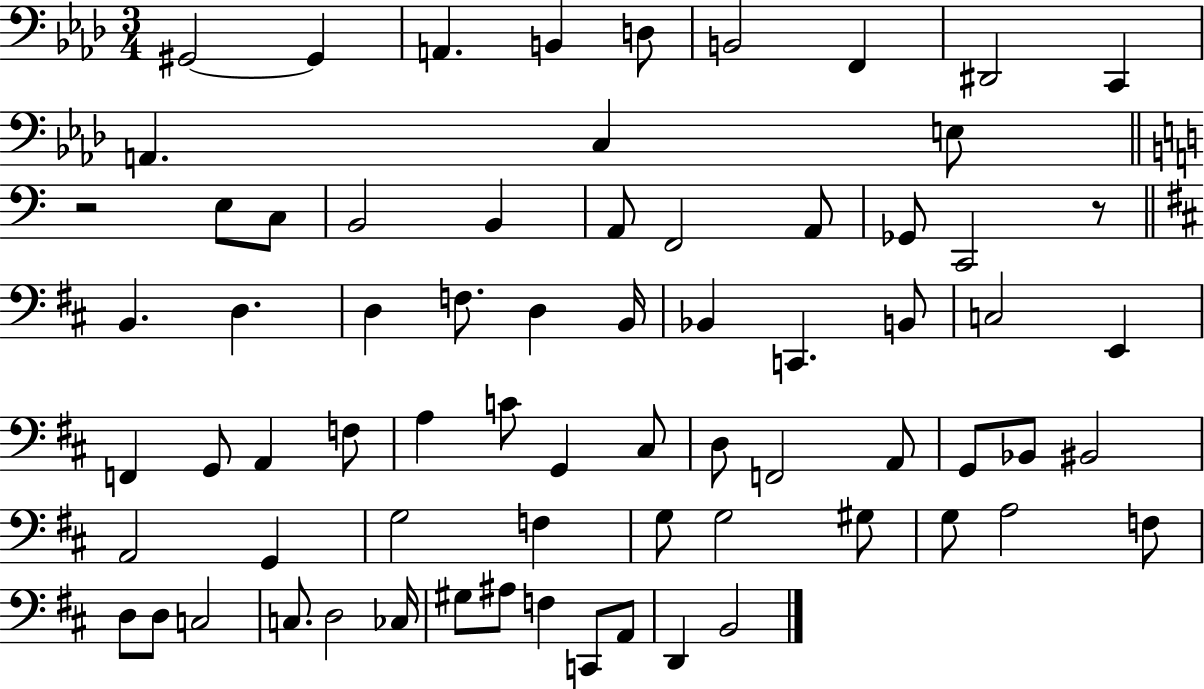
G#2/h G#2/q A2/q. B2/q D3/e B2/h F2/q D#2/h C2/q A2/q. C3/q E3/e R/h E3/e C3/e B2/h B2/q A2/e F2/h A2/e Gb2/e C2/h R/e B2/q. D3/q. D3/q F3/e. D3/q B2/s Bb2/q C2/q. B2/e C3/h E2/q F2/q G2/e A2/q F3/e A3/q C4/e G2/q C#3/e D3/e F2/h A2/e G2/e Bb2/e B#2/h A2/h G2/q G3/h F3/q G3/e G3/h G#3/e G3/e A3/h F3/e D3/e D3/e C3/h C3/e. D3/h Cb3/s G#3/e A#3/e F3/q C2/e A2/e D2/q B2/h